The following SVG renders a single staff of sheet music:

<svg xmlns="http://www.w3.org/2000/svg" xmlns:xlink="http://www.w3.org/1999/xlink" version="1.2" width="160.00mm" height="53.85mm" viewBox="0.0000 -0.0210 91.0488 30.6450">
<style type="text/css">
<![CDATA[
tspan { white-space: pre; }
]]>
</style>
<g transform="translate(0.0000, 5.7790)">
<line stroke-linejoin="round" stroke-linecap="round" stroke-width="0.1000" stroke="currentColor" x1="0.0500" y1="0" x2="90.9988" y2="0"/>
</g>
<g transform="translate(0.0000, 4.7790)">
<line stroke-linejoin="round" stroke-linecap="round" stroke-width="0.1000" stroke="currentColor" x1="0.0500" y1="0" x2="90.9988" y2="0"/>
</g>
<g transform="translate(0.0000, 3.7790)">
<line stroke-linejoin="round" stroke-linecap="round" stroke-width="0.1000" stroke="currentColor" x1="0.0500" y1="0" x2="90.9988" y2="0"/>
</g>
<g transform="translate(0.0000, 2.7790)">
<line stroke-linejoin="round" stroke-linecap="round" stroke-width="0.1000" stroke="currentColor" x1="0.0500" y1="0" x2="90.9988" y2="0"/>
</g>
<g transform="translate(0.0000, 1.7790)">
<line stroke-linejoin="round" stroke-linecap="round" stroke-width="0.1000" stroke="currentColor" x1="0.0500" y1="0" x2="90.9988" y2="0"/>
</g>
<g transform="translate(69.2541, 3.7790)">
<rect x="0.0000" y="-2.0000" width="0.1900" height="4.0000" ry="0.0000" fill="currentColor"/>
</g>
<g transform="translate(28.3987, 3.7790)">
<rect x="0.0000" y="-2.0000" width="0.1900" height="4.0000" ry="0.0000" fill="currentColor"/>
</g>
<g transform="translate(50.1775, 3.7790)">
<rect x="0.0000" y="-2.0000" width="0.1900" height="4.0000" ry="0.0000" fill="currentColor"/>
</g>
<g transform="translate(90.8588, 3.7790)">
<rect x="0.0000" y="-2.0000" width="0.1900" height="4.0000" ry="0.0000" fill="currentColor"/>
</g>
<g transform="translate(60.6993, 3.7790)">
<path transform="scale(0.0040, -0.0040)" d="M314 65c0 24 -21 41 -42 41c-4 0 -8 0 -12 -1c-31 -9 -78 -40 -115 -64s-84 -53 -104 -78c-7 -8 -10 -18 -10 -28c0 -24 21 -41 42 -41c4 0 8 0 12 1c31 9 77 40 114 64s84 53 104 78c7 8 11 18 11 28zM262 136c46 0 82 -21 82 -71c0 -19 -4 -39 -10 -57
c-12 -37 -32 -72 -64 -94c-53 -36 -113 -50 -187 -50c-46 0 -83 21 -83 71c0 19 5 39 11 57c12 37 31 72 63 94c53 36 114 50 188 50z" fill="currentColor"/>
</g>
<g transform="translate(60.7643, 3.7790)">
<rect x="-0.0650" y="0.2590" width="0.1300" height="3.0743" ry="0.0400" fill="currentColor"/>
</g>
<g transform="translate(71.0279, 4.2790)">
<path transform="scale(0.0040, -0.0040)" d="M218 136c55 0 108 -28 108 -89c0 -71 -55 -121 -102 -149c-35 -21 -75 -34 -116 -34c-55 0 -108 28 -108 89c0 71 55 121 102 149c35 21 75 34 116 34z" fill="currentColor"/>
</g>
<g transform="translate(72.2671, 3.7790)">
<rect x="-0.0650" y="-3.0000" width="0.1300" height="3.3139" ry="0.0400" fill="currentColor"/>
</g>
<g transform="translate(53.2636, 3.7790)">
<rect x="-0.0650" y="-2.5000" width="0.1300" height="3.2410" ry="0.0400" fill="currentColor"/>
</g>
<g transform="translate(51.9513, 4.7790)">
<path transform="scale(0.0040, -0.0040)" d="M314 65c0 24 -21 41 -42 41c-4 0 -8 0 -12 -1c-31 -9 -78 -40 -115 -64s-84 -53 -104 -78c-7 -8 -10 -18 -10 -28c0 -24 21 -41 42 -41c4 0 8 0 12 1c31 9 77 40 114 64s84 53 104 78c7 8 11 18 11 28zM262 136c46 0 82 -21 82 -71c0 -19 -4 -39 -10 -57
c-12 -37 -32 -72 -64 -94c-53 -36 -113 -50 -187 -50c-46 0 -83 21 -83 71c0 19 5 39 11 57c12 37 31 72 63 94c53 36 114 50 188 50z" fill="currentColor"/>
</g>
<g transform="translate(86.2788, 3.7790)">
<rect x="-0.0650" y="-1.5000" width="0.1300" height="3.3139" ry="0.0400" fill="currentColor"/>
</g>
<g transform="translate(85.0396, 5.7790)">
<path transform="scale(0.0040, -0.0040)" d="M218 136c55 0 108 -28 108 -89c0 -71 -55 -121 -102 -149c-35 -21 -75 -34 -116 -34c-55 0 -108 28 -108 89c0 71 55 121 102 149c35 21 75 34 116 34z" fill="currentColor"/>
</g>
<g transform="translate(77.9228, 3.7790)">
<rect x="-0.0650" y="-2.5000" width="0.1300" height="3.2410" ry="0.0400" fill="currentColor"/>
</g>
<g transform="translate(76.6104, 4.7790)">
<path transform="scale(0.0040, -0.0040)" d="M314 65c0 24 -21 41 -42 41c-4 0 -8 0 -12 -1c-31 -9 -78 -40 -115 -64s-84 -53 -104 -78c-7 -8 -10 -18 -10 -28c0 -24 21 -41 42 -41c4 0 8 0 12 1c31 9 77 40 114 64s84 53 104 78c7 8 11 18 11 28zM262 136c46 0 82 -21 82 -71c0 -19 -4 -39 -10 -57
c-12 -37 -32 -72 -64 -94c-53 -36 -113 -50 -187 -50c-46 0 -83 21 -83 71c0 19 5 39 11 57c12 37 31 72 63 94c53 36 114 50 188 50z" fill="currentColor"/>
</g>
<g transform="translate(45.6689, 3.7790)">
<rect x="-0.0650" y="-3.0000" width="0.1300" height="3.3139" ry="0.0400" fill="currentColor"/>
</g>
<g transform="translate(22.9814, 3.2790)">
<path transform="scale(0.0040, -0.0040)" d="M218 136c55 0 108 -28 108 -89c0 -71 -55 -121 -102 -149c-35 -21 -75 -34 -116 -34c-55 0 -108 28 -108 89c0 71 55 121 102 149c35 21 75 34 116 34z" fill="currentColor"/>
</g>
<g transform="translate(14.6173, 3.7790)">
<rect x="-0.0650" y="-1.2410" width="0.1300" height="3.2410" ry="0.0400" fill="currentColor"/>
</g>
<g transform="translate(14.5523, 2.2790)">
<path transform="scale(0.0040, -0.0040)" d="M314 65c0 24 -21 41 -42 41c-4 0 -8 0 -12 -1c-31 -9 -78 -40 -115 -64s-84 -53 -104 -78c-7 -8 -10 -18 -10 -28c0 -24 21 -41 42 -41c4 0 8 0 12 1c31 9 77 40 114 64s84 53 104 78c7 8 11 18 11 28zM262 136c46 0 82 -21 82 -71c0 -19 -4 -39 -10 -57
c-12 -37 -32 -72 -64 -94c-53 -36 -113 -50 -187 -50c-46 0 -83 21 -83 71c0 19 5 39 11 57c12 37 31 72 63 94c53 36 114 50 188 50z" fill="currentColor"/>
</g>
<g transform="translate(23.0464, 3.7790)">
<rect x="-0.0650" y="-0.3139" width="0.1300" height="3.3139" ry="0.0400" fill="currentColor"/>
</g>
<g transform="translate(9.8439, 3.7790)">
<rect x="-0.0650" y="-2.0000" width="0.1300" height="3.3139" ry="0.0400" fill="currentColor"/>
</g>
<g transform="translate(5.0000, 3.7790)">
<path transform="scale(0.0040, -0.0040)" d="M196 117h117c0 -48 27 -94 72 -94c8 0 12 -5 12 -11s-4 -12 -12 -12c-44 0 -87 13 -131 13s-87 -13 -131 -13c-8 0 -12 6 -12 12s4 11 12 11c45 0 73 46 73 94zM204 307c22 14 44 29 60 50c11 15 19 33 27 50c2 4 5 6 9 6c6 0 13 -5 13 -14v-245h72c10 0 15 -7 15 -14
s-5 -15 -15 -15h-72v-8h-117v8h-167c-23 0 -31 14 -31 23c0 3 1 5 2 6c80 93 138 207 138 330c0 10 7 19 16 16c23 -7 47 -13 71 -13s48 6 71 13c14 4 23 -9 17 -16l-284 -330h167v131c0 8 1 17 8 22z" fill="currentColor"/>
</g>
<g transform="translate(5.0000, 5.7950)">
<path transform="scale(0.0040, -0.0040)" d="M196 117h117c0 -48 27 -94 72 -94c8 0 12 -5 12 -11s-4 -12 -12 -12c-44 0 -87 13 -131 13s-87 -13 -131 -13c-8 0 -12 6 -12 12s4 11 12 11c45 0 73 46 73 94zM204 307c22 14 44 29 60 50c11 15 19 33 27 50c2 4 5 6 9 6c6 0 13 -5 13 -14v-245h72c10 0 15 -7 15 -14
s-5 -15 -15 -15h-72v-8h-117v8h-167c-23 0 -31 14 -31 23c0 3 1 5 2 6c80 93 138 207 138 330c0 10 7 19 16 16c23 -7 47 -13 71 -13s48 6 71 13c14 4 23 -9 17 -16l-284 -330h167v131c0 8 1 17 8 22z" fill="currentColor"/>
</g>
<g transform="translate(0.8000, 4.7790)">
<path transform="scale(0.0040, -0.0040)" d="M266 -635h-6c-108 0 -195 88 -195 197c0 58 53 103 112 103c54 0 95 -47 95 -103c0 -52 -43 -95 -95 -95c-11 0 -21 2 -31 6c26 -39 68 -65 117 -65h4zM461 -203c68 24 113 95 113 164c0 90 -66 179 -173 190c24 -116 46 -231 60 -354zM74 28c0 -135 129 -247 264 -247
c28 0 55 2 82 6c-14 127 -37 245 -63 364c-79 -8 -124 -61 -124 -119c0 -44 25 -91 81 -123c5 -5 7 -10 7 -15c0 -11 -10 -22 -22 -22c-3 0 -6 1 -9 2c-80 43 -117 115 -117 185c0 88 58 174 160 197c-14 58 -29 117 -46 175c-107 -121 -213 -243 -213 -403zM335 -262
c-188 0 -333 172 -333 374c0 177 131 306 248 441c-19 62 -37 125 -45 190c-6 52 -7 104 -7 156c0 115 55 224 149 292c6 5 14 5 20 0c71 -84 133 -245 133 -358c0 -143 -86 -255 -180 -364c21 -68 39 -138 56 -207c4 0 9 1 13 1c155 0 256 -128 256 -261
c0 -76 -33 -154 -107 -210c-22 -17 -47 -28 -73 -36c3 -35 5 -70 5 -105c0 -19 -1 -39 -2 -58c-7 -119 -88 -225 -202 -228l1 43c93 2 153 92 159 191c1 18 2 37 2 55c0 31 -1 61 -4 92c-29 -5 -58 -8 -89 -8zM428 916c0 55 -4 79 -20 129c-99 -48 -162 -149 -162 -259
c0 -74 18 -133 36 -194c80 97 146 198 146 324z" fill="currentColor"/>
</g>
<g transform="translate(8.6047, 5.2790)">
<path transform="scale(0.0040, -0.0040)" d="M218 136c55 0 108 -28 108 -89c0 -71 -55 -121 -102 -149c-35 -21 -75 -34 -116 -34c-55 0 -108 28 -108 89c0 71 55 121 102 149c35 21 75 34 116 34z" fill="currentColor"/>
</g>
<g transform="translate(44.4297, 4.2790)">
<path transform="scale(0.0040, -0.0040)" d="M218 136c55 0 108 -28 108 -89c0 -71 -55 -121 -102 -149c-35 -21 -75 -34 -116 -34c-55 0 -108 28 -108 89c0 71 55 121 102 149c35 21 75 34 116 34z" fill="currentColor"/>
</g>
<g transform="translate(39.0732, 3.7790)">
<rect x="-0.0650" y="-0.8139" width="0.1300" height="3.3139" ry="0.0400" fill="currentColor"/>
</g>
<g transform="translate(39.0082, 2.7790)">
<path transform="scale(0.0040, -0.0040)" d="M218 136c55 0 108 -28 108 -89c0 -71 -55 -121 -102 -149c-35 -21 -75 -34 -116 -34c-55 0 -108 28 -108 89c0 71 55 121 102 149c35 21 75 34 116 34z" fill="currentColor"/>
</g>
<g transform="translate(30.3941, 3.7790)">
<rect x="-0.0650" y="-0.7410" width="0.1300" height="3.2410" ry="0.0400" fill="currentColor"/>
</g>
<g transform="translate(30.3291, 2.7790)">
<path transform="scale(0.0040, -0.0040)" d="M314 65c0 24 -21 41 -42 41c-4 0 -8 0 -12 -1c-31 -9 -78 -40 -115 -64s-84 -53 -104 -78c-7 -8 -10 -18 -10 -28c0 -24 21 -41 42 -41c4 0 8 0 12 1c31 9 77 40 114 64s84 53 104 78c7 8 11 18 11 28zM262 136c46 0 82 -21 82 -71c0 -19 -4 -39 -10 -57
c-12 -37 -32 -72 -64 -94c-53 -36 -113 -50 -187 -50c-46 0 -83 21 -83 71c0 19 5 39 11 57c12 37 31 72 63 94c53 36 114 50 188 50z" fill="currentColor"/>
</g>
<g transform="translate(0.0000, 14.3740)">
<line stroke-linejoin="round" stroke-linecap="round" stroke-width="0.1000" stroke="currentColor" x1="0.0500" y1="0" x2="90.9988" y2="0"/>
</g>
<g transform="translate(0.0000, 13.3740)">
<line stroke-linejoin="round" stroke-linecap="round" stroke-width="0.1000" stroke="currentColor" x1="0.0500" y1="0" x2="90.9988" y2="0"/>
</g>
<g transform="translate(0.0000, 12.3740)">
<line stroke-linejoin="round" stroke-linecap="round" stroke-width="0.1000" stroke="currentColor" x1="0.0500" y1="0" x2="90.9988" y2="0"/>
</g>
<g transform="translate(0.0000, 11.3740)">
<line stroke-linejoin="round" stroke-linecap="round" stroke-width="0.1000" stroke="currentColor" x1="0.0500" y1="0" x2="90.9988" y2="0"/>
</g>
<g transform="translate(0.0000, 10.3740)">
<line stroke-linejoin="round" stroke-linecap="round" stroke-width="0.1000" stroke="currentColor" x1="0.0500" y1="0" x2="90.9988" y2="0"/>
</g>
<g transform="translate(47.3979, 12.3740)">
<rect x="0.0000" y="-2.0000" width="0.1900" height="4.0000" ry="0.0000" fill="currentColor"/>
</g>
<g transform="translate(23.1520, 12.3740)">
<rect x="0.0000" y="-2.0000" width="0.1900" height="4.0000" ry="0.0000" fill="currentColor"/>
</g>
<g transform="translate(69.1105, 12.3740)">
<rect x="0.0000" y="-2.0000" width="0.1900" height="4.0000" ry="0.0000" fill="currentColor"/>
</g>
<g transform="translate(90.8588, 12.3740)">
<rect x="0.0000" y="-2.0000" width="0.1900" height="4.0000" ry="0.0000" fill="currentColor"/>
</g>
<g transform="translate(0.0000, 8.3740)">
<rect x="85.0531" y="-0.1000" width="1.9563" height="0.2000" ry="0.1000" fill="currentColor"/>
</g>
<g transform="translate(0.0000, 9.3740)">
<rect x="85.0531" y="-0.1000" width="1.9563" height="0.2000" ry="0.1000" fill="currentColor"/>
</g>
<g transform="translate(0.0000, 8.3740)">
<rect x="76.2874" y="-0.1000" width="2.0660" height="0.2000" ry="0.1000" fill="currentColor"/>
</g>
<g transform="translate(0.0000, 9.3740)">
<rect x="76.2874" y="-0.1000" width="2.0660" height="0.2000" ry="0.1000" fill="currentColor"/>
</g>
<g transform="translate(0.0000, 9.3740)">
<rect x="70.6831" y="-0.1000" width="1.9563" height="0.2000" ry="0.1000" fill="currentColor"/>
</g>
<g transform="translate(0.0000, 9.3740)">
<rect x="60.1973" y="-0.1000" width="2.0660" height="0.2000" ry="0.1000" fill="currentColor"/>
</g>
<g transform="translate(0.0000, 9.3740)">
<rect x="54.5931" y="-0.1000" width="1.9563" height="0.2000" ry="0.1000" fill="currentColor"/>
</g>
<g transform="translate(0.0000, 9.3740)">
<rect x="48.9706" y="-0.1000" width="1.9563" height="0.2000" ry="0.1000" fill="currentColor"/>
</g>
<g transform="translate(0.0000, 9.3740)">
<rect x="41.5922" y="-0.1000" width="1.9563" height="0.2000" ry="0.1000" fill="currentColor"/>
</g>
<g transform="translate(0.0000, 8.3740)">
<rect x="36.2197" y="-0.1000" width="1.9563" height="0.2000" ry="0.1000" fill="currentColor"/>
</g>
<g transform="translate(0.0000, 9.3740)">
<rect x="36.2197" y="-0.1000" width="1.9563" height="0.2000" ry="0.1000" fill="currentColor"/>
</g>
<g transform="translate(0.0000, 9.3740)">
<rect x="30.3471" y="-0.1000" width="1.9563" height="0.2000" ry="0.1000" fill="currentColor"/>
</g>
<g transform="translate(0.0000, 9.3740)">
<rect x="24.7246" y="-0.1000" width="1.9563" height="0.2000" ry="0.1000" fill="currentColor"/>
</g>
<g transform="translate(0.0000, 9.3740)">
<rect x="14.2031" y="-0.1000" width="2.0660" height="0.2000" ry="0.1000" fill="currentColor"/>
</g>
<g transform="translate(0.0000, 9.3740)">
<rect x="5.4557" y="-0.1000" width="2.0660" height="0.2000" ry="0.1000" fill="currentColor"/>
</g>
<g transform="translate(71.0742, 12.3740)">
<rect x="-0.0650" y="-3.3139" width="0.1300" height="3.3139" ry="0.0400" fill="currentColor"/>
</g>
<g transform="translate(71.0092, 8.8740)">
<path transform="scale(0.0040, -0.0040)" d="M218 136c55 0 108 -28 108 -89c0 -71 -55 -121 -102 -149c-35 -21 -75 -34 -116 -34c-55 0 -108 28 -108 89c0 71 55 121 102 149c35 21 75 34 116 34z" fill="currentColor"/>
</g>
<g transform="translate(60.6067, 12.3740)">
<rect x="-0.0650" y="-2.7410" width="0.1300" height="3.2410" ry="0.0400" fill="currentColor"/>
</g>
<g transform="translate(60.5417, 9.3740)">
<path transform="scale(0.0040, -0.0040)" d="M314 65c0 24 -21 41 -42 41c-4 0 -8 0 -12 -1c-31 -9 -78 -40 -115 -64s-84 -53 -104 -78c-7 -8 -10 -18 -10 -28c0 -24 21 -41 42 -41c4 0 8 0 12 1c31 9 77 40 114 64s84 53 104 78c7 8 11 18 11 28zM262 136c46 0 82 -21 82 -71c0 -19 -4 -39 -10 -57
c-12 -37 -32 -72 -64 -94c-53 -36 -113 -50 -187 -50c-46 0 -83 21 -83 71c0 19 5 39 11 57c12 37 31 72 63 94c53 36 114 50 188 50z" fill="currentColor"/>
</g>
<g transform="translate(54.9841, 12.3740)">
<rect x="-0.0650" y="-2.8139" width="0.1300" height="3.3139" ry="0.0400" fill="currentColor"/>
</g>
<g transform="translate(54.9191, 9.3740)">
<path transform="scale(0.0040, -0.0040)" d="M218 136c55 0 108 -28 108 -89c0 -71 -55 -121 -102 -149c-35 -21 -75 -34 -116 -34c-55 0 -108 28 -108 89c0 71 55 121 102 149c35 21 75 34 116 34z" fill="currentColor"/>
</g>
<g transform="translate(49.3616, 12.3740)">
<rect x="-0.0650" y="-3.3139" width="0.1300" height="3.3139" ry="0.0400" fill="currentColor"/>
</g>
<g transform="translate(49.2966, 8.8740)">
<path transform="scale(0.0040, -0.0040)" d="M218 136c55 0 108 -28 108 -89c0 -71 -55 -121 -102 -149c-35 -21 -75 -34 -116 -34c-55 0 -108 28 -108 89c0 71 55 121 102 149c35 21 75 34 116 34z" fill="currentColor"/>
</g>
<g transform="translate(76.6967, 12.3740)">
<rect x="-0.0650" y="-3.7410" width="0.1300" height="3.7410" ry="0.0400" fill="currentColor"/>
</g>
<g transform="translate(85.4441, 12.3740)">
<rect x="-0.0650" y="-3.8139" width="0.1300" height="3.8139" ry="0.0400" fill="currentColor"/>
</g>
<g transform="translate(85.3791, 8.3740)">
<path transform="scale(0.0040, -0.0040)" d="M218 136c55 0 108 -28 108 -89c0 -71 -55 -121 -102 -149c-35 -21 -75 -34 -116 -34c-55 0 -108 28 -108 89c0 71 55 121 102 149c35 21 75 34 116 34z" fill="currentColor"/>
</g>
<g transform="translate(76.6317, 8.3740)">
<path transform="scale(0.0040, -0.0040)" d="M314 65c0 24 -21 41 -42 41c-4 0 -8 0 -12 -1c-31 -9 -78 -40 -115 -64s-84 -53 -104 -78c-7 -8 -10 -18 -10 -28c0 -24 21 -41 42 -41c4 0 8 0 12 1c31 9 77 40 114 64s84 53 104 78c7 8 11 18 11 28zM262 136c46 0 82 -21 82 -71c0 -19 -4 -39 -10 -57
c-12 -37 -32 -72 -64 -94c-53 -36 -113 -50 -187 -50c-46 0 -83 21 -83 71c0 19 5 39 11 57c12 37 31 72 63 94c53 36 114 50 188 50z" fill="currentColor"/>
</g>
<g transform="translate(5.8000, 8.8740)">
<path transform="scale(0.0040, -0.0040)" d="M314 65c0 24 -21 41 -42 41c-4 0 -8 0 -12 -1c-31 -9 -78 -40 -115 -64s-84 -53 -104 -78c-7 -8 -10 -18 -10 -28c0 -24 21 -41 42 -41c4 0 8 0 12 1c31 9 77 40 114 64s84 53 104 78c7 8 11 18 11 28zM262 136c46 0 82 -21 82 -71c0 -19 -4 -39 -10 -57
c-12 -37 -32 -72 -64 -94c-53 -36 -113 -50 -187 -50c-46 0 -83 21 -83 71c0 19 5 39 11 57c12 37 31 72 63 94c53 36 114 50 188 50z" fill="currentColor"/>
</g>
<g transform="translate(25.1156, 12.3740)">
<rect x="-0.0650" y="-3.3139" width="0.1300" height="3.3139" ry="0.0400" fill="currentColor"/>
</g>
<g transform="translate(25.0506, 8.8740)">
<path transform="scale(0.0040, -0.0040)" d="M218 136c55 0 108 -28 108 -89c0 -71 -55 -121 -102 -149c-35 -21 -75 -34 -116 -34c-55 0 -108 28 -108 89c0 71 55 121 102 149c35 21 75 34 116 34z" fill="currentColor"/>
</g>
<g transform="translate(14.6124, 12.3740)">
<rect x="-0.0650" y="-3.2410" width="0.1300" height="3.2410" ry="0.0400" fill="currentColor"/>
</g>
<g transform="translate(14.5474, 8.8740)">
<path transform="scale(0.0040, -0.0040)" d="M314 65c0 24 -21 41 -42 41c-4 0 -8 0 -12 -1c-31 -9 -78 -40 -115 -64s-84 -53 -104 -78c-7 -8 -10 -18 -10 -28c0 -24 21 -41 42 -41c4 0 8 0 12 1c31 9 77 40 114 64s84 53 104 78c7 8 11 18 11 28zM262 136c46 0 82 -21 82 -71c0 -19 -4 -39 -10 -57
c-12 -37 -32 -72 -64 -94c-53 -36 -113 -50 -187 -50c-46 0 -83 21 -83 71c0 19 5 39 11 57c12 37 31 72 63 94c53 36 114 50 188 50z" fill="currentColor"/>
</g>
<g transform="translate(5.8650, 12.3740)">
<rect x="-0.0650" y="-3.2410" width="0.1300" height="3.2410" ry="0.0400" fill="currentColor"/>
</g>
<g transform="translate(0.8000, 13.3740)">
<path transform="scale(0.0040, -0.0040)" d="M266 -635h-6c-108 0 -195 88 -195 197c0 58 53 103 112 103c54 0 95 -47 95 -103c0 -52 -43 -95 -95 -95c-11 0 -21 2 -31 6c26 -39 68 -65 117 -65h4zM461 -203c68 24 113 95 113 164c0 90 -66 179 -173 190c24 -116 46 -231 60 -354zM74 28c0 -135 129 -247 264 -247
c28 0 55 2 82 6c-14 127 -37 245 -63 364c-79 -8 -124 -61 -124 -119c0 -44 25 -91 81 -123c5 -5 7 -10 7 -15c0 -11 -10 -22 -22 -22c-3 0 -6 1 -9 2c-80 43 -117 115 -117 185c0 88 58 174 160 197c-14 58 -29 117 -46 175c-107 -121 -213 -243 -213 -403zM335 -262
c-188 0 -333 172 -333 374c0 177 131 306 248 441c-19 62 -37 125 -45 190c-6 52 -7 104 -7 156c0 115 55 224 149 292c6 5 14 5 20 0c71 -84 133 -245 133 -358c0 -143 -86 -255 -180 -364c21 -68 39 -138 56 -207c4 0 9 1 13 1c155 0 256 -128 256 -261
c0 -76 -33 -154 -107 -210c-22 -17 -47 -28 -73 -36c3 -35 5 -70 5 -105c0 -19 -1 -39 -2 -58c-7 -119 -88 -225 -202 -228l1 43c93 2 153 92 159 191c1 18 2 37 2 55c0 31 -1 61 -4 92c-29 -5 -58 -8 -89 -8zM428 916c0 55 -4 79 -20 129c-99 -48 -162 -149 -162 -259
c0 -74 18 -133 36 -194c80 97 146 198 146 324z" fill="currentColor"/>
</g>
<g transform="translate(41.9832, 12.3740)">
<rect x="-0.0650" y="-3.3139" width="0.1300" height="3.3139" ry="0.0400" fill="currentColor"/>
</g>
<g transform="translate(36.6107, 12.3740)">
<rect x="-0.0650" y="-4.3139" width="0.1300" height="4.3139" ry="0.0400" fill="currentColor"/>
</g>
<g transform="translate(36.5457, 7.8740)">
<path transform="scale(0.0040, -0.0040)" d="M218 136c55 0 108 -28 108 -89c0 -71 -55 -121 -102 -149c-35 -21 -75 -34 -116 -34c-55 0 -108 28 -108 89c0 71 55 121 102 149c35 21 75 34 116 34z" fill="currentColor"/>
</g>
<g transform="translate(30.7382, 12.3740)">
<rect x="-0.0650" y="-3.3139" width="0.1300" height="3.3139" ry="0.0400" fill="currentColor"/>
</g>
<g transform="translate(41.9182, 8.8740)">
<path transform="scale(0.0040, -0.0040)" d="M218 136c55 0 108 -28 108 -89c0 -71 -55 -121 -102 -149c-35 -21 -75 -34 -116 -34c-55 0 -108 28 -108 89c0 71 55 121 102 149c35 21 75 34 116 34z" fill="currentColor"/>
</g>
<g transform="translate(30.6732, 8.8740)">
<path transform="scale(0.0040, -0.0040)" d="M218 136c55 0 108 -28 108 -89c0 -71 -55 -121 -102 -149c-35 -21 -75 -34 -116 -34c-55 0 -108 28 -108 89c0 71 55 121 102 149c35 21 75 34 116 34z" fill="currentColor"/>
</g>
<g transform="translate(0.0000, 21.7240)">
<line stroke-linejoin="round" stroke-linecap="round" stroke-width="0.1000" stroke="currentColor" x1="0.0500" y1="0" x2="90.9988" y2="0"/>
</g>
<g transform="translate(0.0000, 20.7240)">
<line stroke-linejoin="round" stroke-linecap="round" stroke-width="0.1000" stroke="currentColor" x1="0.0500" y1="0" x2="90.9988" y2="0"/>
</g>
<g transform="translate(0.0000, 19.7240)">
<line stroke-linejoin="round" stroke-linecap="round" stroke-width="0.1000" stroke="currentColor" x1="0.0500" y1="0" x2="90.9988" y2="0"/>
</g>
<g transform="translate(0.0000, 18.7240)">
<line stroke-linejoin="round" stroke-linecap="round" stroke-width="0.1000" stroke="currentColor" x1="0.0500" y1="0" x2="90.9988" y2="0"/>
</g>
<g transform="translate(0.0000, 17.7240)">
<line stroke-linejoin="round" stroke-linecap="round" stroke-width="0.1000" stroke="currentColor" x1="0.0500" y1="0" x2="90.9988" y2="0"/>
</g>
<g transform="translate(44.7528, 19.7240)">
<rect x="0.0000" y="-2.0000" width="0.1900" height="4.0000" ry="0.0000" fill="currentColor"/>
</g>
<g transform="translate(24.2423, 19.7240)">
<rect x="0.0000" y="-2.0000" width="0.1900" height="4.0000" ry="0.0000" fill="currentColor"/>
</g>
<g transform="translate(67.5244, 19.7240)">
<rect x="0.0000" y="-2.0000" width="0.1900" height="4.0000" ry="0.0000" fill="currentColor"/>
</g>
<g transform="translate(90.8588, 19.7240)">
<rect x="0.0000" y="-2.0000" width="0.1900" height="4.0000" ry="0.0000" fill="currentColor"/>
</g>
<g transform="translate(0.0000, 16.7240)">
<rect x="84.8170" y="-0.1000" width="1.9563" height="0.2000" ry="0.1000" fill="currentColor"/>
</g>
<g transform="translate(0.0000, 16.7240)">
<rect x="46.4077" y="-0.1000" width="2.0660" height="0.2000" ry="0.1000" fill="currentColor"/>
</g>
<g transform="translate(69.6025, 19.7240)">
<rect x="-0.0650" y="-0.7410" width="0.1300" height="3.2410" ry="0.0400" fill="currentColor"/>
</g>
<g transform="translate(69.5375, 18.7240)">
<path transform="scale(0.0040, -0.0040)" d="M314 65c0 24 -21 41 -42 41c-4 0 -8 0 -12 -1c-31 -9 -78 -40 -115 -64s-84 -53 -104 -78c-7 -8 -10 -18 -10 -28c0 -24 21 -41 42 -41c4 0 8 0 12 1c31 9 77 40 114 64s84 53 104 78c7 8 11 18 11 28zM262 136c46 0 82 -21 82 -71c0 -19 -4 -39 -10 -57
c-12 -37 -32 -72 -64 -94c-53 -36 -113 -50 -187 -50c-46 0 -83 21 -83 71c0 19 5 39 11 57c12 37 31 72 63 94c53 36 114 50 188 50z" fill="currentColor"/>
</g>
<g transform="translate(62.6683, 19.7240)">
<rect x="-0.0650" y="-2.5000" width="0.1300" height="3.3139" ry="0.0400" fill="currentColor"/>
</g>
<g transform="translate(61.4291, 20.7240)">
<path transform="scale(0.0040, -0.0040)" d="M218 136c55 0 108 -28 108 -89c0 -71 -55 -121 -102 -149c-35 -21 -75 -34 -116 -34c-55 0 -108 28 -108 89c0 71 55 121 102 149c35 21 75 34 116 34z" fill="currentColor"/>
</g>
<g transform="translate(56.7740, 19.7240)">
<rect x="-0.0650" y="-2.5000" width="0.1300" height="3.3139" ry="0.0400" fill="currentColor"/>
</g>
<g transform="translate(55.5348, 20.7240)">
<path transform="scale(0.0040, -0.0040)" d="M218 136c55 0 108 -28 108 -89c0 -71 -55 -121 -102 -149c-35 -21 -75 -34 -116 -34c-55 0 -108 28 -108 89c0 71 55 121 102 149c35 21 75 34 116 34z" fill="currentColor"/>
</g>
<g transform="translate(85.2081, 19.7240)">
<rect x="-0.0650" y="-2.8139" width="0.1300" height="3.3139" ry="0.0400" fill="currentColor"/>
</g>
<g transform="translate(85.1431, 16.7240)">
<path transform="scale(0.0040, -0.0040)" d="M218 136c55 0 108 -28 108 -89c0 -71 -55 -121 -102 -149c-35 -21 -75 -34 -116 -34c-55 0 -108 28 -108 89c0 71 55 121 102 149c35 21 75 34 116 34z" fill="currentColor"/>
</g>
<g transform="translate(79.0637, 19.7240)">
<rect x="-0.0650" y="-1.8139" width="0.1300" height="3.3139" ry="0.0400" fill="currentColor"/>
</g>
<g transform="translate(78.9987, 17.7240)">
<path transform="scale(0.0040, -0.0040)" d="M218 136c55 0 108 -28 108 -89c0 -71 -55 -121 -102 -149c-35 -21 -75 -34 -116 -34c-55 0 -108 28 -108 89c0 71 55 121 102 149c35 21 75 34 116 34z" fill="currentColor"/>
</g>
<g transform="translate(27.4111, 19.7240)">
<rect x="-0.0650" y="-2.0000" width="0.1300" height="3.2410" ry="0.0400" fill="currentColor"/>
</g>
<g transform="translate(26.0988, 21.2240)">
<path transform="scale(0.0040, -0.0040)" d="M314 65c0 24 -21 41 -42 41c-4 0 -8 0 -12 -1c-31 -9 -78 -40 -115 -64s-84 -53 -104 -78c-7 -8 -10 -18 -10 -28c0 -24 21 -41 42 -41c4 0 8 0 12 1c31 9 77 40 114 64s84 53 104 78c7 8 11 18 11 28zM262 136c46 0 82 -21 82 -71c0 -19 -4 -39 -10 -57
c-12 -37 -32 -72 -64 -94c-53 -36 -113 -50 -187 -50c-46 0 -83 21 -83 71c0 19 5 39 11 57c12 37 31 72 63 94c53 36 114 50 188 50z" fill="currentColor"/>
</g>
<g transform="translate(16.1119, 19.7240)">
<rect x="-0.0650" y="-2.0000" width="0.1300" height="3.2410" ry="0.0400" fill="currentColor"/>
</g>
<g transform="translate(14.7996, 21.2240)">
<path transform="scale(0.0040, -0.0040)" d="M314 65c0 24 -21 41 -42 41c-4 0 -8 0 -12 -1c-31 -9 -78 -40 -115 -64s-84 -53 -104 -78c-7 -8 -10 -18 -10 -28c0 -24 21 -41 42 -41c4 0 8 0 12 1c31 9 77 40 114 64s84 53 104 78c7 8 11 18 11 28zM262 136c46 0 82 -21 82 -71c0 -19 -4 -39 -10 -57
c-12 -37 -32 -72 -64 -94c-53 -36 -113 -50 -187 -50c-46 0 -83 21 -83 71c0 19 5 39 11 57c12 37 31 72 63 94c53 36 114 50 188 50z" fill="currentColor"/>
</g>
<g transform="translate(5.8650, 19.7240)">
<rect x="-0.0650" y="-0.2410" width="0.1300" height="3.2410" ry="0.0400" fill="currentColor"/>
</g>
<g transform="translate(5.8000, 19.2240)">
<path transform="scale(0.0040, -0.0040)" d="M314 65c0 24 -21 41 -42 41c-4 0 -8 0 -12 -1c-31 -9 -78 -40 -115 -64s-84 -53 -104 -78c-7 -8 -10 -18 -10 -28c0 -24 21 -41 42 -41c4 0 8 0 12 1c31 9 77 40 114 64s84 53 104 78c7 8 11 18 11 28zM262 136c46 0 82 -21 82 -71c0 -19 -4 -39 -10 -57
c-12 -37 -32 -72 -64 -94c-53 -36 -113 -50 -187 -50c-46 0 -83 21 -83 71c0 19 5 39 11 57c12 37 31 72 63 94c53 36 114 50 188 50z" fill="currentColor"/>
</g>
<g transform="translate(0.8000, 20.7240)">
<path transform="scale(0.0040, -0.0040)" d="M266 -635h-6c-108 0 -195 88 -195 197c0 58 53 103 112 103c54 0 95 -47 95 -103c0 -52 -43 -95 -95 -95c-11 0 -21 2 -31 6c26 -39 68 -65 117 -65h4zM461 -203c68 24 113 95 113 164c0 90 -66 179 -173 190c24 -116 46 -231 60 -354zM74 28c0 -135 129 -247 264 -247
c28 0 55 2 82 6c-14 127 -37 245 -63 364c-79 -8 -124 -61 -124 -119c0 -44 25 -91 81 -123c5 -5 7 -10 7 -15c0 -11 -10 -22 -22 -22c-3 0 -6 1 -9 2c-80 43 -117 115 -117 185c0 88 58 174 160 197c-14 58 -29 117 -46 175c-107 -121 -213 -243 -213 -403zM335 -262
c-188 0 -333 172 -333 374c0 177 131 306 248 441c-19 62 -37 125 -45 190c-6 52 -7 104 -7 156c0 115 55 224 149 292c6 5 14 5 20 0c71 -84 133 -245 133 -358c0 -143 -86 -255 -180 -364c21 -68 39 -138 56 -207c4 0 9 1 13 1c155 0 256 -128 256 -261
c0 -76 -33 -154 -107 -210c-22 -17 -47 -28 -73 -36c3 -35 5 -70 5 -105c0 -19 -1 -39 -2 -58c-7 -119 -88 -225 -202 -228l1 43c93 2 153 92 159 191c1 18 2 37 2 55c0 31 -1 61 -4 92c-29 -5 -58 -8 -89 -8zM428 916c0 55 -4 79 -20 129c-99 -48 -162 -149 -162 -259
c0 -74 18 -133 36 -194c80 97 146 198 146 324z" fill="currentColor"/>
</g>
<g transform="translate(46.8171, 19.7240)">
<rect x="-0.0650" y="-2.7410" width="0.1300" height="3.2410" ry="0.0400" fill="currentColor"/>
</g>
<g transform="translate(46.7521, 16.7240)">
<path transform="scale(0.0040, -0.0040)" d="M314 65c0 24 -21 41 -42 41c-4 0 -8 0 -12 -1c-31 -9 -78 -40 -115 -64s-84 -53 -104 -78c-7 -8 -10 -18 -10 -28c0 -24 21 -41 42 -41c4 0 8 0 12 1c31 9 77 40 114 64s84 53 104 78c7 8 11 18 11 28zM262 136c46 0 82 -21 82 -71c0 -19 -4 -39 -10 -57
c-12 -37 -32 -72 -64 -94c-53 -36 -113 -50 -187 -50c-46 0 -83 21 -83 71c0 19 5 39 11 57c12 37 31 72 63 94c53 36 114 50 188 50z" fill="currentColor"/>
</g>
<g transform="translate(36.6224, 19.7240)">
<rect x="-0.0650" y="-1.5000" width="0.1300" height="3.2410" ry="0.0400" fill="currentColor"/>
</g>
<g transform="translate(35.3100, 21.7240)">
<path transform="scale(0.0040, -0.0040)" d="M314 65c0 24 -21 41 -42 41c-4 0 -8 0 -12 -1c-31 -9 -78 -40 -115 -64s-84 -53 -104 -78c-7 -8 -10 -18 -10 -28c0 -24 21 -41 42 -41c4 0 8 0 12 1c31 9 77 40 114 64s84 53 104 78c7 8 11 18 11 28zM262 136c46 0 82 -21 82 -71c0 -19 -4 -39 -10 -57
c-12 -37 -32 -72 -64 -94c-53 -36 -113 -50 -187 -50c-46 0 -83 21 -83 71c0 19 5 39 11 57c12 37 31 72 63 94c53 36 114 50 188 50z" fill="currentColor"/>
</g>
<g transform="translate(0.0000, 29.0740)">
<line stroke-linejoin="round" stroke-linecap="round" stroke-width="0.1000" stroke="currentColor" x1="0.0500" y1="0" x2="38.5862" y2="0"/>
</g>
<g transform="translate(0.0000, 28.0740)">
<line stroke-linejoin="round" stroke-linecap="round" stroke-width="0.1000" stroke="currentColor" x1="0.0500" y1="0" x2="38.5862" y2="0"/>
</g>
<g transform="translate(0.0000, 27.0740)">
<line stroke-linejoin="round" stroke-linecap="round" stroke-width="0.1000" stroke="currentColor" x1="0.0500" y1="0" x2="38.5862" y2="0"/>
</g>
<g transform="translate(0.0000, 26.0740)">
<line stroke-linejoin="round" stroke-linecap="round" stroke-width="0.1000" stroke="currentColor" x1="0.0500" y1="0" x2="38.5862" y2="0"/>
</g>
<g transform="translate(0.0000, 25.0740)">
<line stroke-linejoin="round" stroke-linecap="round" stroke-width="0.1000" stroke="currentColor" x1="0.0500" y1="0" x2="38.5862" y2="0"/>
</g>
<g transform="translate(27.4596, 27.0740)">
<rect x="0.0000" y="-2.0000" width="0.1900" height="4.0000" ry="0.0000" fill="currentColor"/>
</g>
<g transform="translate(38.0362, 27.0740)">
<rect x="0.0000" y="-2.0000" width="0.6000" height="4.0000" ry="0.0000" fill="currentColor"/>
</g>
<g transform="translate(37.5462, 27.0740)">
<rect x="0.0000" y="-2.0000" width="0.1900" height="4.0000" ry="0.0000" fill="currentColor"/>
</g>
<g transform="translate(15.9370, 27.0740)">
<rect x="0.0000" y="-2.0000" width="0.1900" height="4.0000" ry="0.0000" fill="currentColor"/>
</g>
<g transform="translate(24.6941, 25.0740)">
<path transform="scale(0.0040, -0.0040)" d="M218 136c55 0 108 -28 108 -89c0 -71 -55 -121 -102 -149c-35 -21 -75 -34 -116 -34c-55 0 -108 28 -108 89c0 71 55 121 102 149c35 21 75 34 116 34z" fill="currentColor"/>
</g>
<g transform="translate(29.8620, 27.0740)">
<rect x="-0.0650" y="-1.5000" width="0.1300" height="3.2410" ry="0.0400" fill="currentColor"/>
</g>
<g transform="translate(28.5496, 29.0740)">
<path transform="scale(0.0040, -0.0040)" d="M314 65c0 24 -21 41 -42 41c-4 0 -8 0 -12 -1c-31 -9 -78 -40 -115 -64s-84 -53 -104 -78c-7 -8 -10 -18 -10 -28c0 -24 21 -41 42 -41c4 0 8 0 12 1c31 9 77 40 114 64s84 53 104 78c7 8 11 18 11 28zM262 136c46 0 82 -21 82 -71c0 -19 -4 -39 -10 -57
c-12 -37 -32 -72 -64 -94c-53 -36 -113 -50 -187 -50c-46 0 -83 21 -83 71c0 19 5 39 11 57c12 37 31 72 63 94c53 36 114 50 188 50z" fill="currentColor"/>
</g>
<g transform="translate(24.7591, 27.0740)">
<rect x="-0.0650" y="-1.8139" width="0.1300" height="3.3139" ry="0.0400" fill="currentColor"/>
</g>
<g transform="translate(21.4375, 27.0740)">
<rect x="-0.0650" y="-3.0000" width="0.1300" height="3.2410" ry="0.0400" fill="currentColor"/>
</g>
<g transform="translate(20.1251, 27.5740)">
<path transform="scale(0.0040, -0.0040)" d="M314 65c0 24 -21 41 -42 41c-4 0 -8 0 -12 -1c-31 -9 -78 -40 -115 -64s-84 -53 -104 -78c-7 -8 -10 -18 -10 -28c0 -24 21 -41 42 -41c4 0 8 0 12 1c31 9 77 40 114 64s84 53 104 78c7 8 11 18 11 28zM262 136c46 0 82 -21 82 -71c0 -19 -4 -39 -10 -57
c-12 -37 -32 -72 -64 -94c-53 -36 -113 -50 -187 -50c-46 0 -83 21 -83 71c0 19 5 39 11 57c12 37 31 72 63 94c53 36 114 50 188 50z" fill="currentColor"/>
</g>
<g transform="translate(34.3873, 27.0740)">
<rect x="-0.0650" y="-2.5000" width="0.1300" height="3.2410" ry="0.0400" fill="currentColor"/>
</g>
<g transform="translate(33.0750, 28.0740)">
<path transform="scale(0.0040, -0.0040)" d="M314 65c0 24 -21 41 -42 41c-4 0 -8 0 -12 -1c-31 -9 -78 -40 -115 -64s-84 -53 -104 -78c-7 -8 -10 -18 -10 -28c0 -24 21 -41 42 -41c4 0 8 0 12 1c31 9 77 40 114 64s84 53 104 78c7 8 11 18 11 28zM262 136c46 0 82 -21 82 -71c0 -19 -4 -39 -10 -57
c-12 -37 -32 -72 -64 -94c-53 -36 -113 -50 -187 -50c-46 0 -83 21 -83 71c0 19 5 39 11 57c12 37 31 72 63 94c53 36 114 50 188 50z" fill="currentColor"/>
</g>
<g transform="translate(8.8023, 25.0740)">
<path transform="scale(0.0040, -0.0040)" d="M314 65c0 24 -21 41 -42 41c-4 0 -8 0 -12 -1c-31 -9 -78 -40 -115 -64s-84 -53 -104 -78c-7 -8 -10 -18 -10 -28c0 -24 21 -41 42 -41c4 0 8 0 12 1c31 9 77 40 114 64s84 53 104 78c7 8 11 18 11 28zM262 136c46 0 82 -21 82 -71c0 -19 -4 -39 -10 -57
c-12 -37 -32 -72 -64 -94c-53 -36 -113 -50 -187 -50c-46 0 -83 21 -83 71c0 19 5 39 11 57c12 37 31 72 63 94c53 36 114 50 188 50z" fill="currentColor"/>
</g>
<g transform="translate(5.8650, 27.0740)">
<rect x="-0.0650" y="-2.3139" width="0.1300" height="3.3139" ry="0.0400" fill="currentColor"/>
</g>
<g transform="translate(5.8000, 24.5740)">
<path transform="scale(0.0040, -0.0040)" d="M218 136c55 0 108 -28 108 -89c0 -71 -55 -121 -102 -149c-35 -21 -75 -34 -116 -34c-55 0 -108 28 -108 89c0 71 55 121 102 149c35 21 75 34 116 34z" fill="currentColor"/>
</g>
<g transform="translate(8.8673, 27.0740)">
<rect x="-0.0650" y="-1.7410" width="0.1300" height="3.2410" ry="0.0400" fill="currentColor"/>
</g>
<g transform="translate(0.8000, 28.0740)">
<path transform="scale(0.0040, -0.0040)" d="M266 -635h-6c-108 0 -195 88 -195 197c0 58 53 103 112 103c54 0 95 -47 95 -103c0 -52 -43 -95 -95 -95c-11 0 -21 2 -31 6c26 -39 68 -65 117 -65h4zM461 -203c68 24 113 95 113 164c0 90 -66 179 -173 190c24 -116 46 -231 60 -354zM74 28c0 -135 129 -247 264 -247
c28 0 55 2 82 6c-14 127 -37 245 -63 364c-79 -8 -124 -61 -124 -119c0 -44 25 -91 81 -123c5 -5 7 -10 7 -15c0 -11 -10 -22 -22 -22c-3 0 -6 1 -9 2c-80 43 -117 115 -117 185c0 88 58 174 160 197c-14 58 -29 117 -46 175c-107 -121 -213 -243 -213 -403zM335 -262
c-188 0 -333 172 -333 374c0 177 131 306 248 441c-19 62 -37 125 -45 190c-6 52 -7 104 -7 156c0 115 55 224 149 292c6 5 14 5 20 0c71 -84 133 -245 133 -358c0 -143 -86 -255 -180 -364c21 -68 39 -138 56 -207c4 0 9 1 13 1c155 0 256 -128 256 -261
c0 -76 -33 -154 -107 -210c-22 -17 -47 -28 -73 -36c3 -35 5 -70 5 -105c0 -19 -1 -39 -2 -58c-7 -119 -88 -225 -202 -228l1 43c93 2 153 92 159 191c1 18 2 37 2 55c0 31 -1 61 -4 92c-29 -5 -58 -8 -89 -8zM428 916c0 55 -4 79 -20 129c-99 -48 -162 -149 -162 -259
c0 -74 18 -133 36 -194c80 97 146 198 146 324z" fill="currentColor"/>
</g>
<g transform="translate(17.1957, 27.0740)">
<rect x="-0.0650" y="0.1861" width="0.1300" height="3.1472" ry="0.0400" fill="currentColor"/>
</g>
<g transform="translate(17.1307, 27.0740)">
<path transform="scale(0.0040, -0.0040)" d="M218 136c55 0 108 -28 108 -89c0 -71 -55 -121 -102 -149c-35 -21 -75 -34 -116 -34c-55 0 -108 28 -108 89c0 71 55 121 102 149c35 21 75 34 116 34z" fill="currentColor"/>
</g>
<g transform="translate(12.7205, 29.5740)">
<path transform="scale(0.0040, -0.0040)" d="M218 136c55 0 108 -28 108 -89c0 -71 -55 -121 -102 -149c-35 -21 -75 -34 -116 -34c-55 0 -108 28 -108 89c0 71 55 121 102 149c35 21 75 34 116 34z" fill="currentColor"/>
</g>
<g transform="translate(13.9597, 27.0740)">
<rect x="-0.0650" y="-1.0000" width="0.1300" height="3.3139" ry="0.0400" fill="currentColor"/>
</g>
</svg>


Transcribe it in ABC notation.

X:1
T:
M:4/4
L:1/8
K:C
F2 e4 c2 | d4 d2 A2 | G4 B4 | A2 G4 E2 |
b4 b4 | b2 b2 d'2 b2 | b2 a2 a4 | b2 c'4 c'2 |
c4 F4 | F4 E4 | a4 G2 G2 | d4 f2 a2 |
g2 f4 D2 | B2 A4 f2 | E4 G4 |]